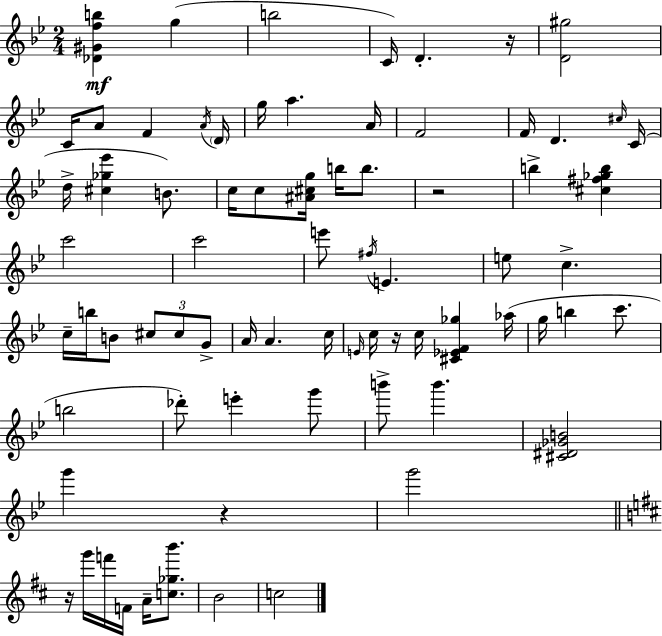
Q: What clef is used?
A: treble